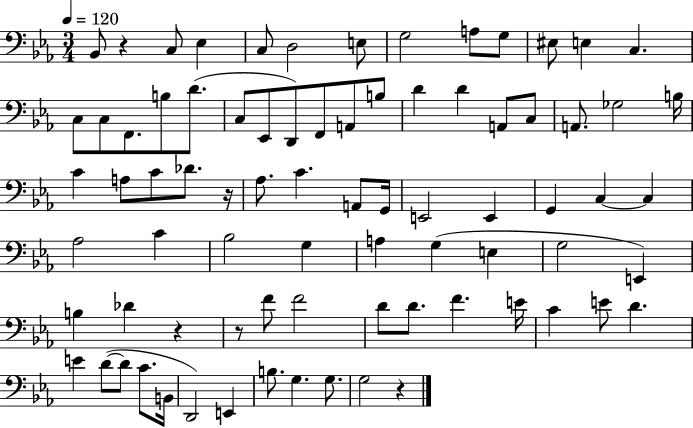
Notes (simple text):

Bb2/e R/q C3/e Eb3/q C3/e D3/h E3/e G3/h A3/e G3/e E#3/e E3/q C3/q. C3/e C3/e F2/e. B3/e D4/e. C3/e Eb2/e D2/e F2/e A2/e B3/e D4/q D4/q A2/e C3/e A2/e. Gb3/h B3/s C4/q A3/e C4/e Db4/e. R/s Ab3/e. C4/q. A2/e G2/s E2/h E2/q G2/q C3/q C3/q Ab3/h C4/q Bb3/h G3/q A3/q G3/q E3/q G3/h E2/q B3/q Db4/q R/q R/e F4/e F4/h D4/e D4/e. F4/q. E4/s C4/q E4/e D4/q. E4/q D4/e D4/e C4/e. B2/s D2/h E2/q B3/e. G3/q. G3/e. G3/h R/q